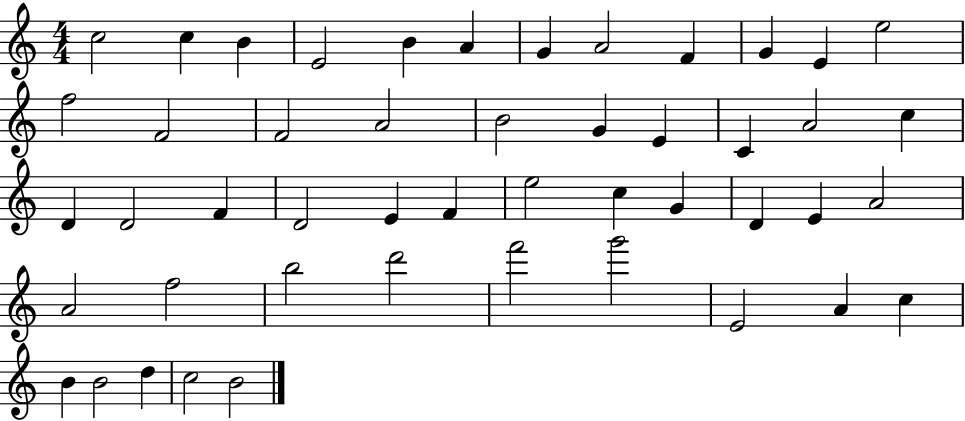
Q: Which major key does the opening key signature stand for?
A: C major